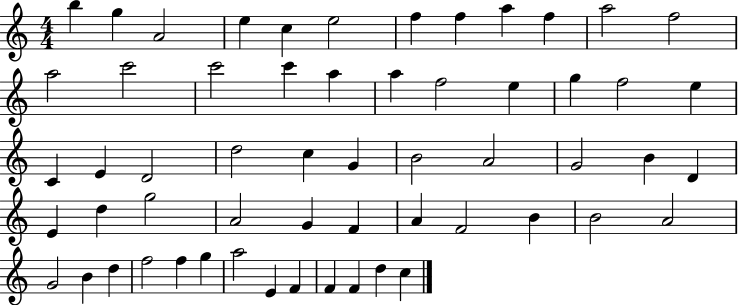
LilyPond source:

{
  \clef treble
  \numericTimeSignature
  \time 4/4
  \key c \major
  b''4 g''4 a'2 | e''4 c''4 e''2 | f''4 f''4 a''4 f''4 | a''2 f''2 | \break a''2 c'''2 | c'''2 c'''4 a''4 | a''4 f''2 e''4 | g''4 f''2 e''4 | \break c'4 e'4 d'2 | d''2 c''4 g'4 | b'2 a'2 | g'2 b'4 d'4 | \break e'4 d''4 g''2 | a'2 g'4 f'4 | a'4 f'2 b'4 | b'2 a'2 | \break g'2 b'4 d''4 | f''2 f''4 g''4 | a''2 e'4 f'4 | f'4 f'4 d''4 c''4 | \break \bar "|."
}